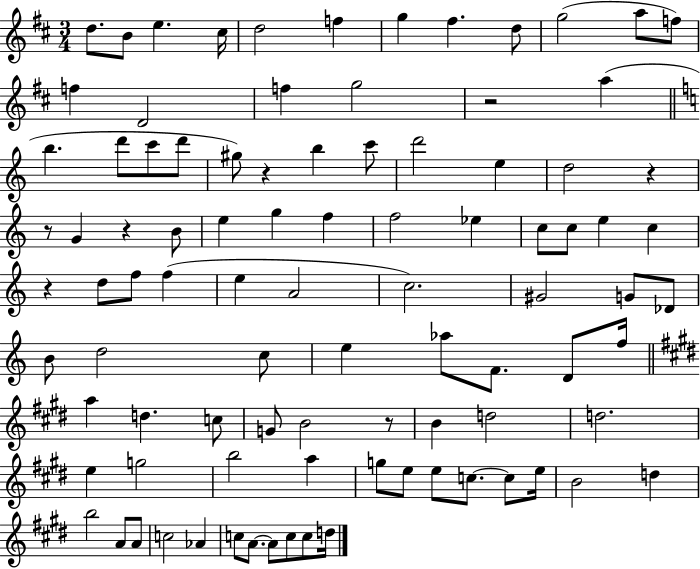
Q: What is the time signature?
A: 3/4